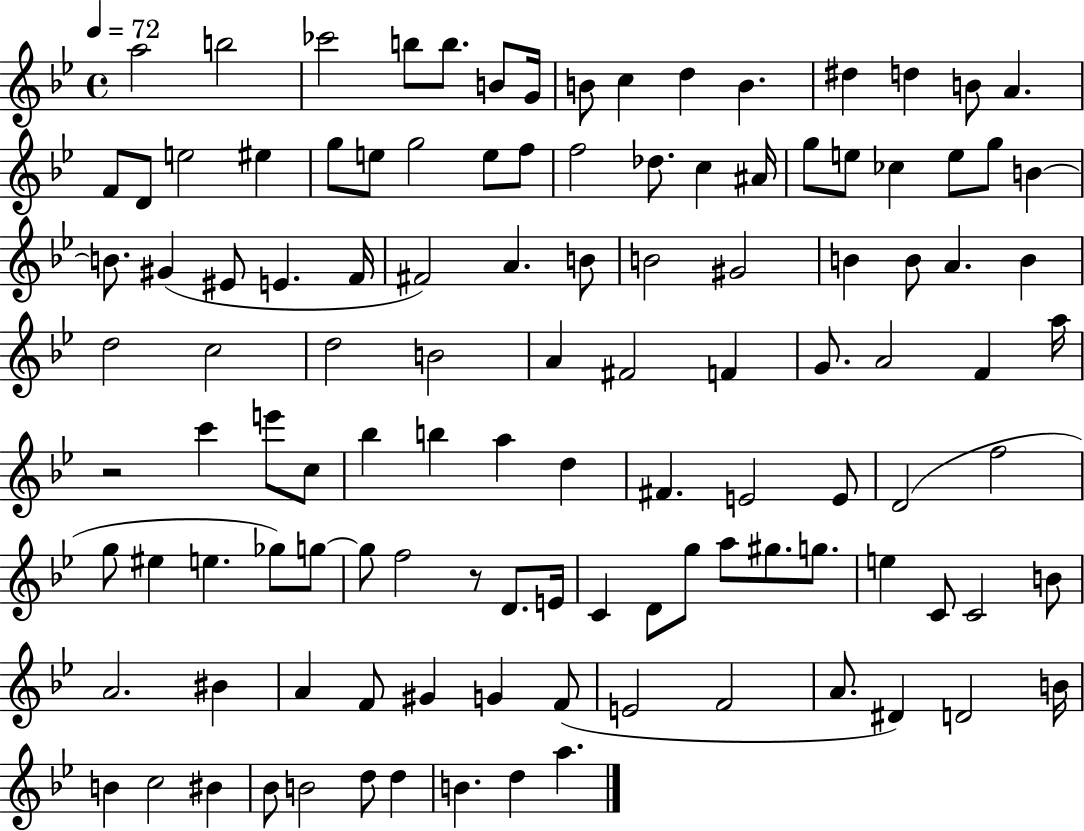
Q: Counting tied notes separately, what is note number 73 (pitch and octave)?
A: E#5